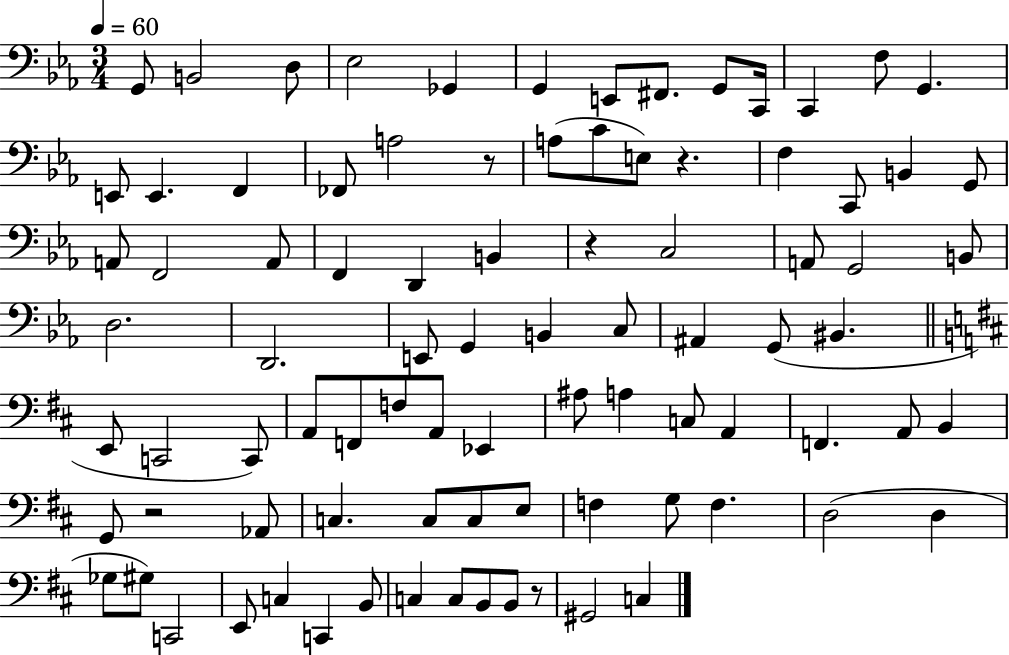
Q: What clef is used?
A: bass